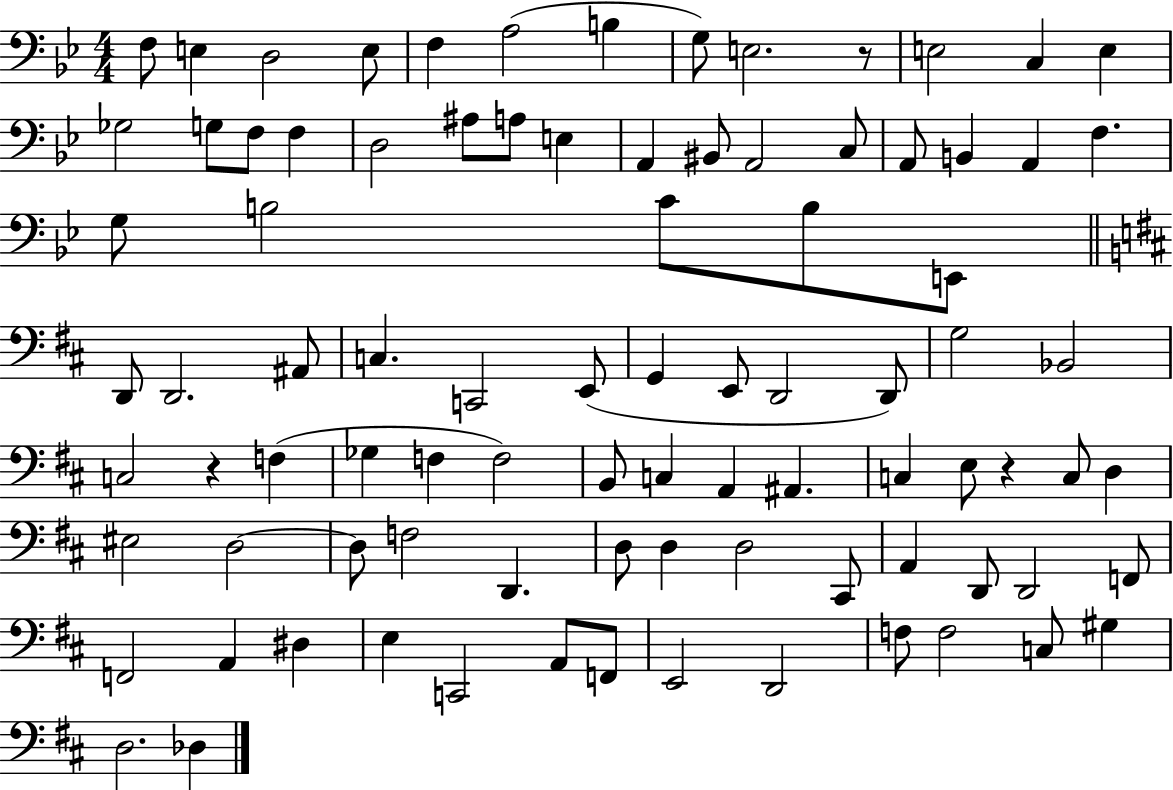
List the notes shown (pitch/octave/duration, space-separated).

F3/e E3/q D3/h E3/e F3/q A3/h B3/q G3/e E3/h. R/e E3/h C3/q E3/q Gb3/h G3/e F3/e F3/q D3/h A#3/e A3/e E3/q A2/q B#2/e A2/h C3/e A2/e B2/q A2/q F3/q. G3/e B3/h C4/e B3/e E2/e D2/e D2/h. A#2/e C3/q. C2/h E2/e G2/q E2/e D2/h D2/e G3/h Bb2/h C3/h R/q F3/q Gb3/q F3/q F3/h B2/e C3/q A2/q A#2/q. C3/q E3/e R/q C3/e D3/q E#3/h D3/h D3/e F3/h D2/q. D3/e D3/q D3/h C#2/e A2/q D2/e D2/h F2/e F2/h A2/q D#3/q E3/q C2/h A2/e F2/e E2/h D2/h F3/e F3/h C3/e G#3/q D3/h. Db3/q